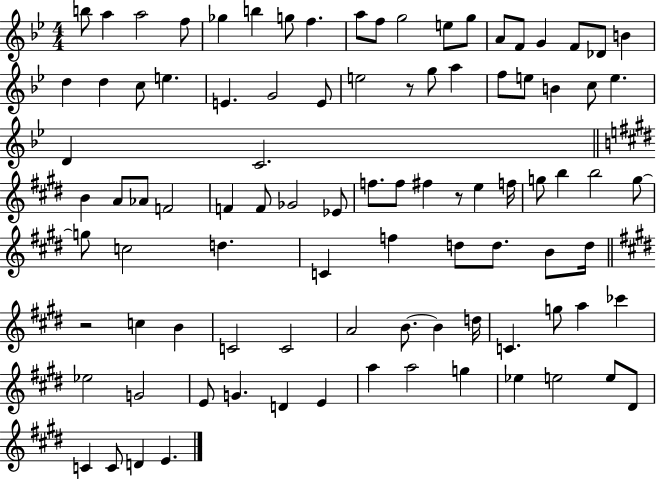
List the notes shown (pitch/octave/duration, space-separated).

B5/e A5/q A5/h F5/e Gb5/q B5/q G5/e F5/q. A5/e F5/e G5/h E5/e G5/e A4/e F4/e G4/q F4/e Db4/e B4/q D5/q D5/q C5/e E5/q. E4/q. G4/h E4/e E5/h R/e G5/e A5/q F5/e E5/e B4/q C5/e E5/q. D4/q C4/h. B4/q A4/e Ab4/e F4/h F4/q F4/e Gb4/h Eb4/e F5/e. F5/e F#5/q R/e E5/q F5/s G5/e B5/q B5/h G5/e G5/e C5/h D5/q. C4/q F5/q D5/e D5/e. B4/e D5/s R/h C5/q B4/q C4/h C4/h A4/h B4/e. B4/q D5/s C4/q. G5/e A5/q Cb6/q Eb5/h G4/h E4/e G4/q. D4/q E4/q A5/q A5/h G5/q Eb5/q E5/h E5/e D#4/e C4/q C4/e D4/q E4/q.